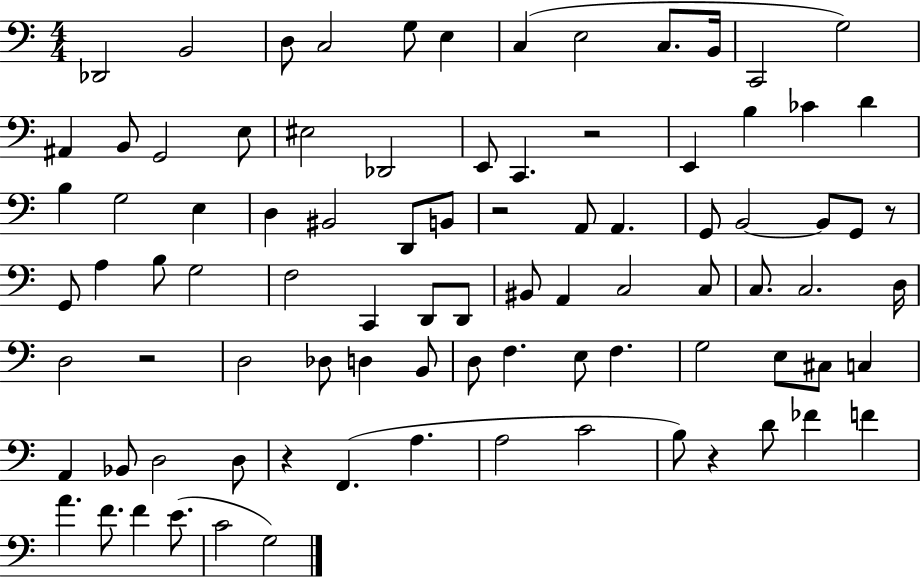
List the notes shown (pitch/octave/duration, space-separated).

Db2/h B2/h D3/e C3/h G3/e E3/q C3/q E3/h C3/e. B2/s C2/h G3/h A#2/q B2/e G2/h E3/e E#3/h Db2/h E2/e C2/q. R/h E2/q B3/q Cb4/q D4/q B3/q G3/h E3/q D3/q B#2/h D2/e B2/e R/h A2/e A2/q. G2/e B2/h B2/e G2/e R/e G2/e A3/q B3/e G3/h F3/h C2/q D2/e D2/e B#2/e A2/q C3/h C3/e C3/e. C3/h. D3/s D3/h R/h D3/h Db3/e D3/q B2/e D3/e F3/q. E3/e F3/q. G3/h E3/e C#3/e C3/q A2/q Bb2/e D3/h D3/e R/q F2/q. A3/q. A3/h C4/h B3/e R/q D4/e Fb4/q F4/q A4/q. F4/e. F4/q E4/e. C4/h G3/h